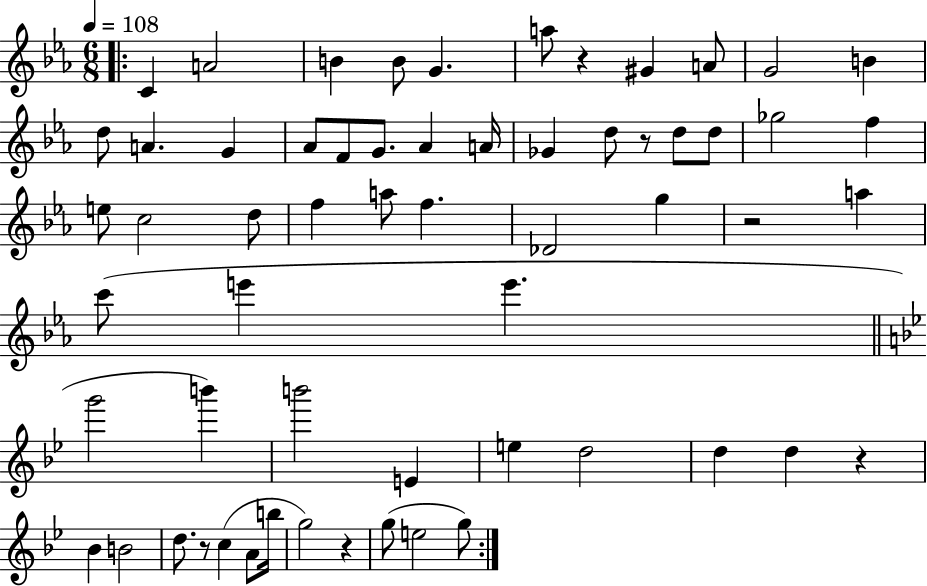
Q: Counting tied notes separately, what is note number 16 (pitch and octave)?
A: G4